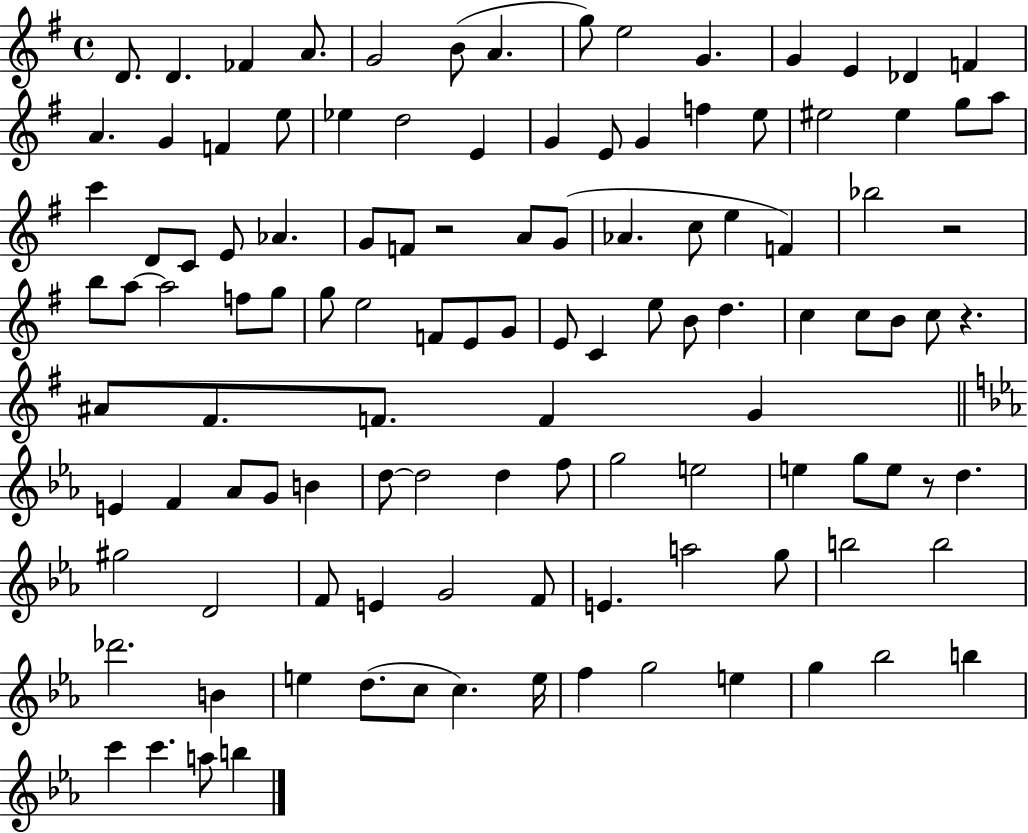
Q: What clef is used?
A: treble